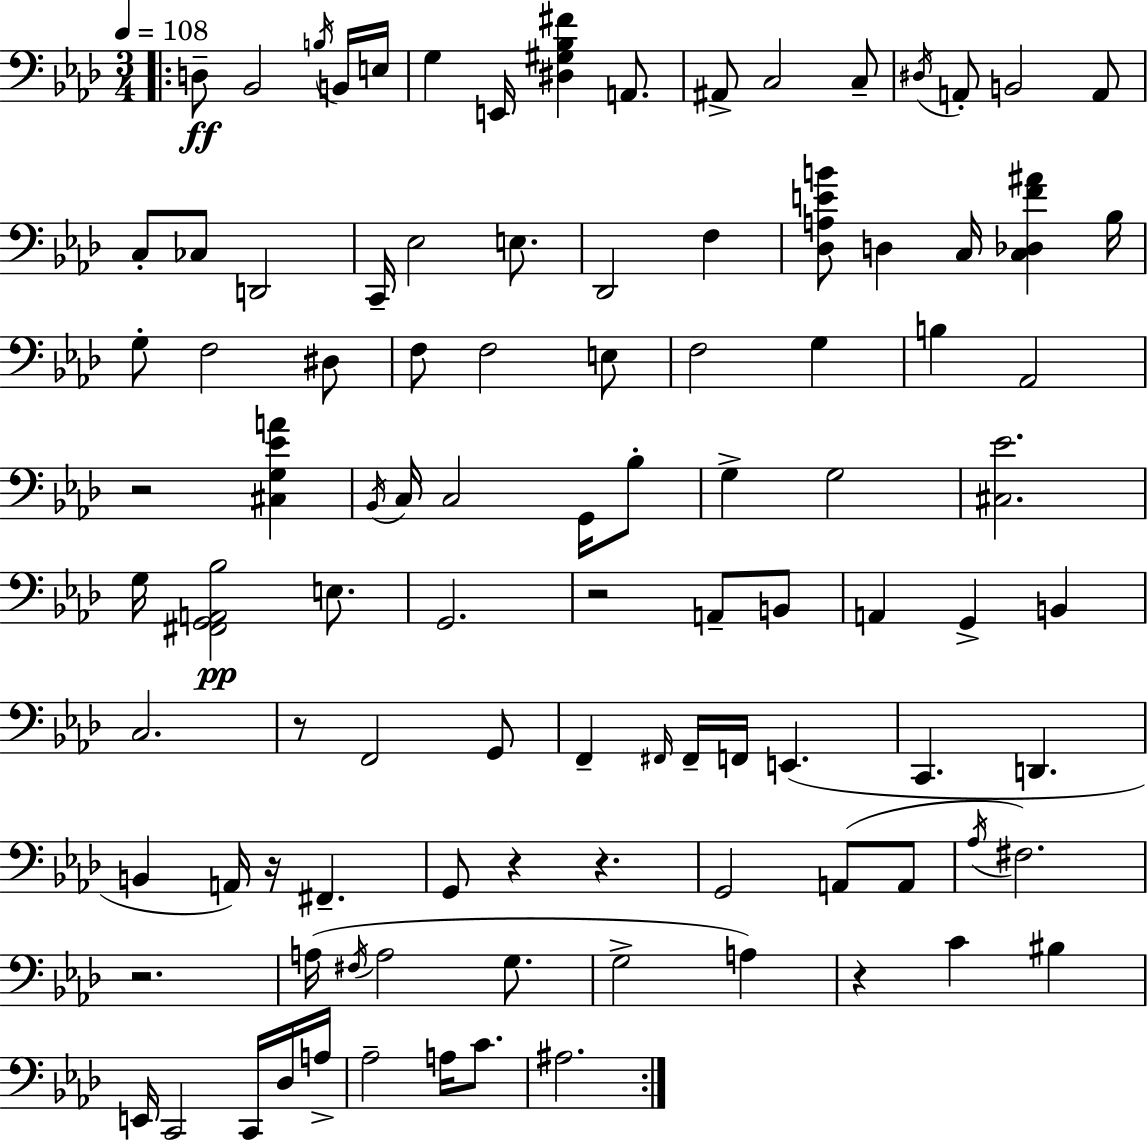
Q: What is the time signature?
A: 3/4